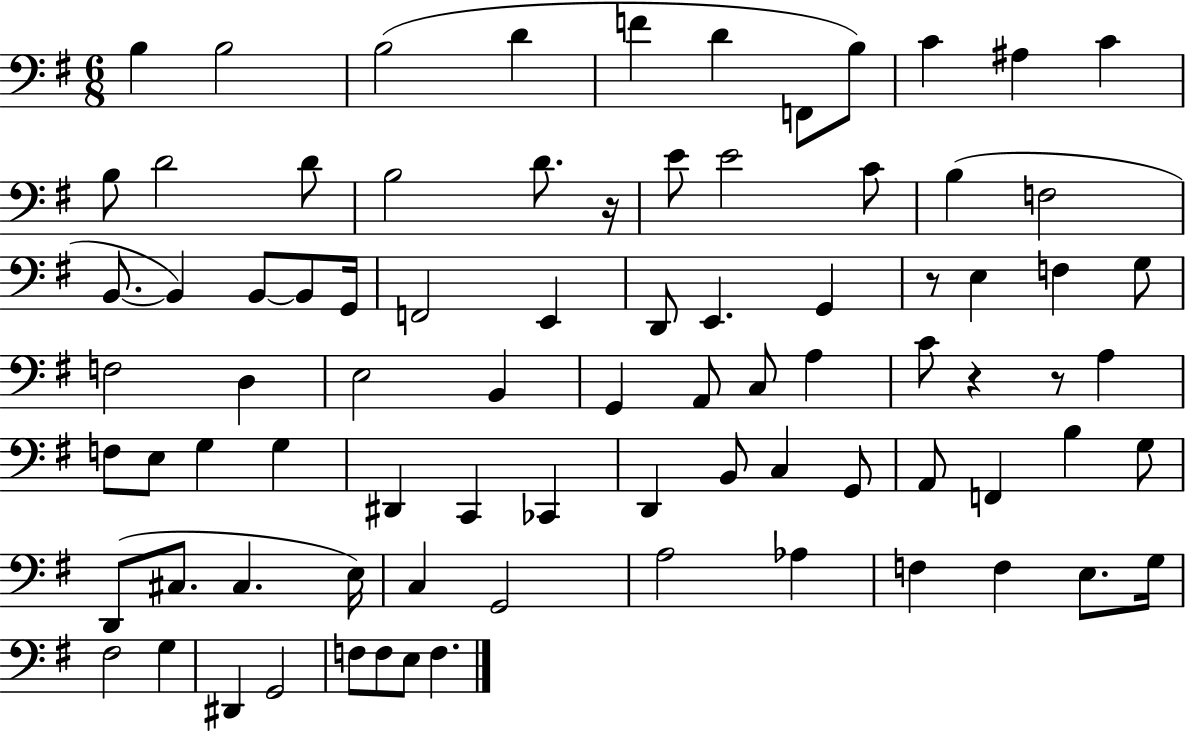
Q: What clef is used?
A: bass